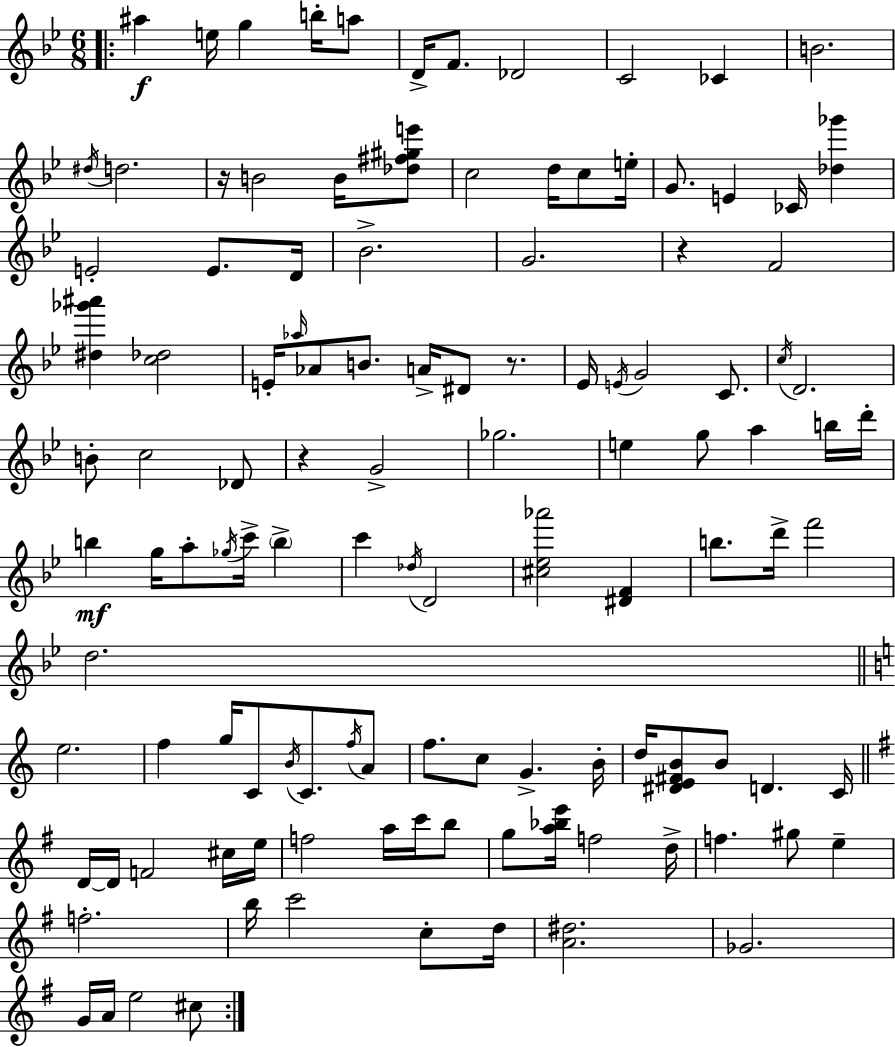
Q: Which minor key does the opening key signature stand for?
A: G minor